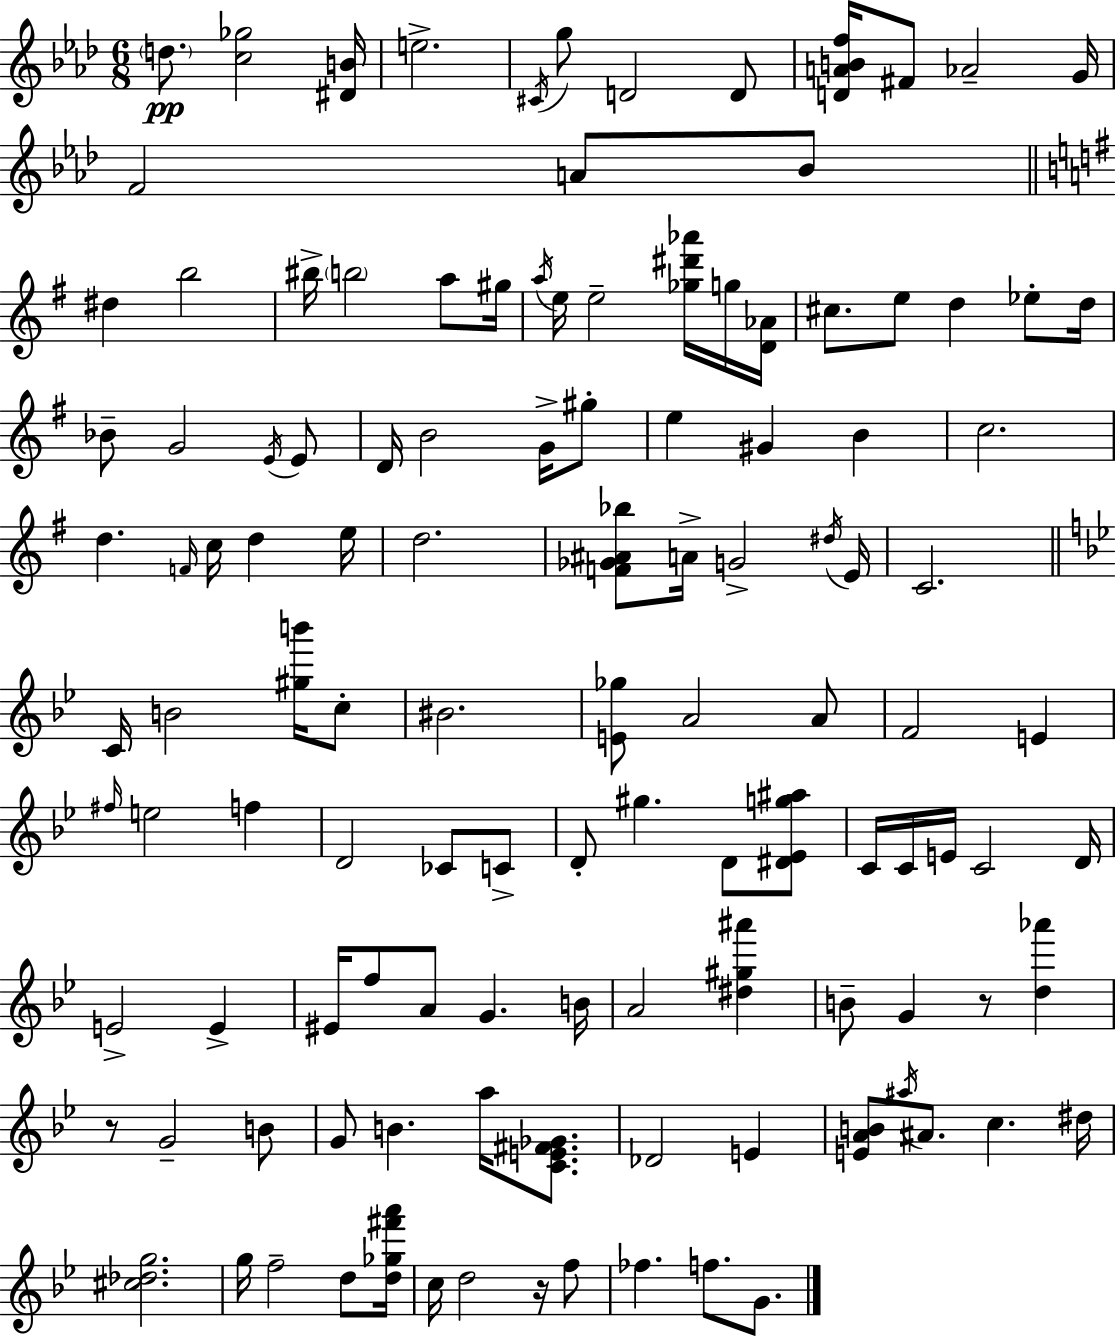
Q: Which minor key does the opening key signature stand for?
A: F minor